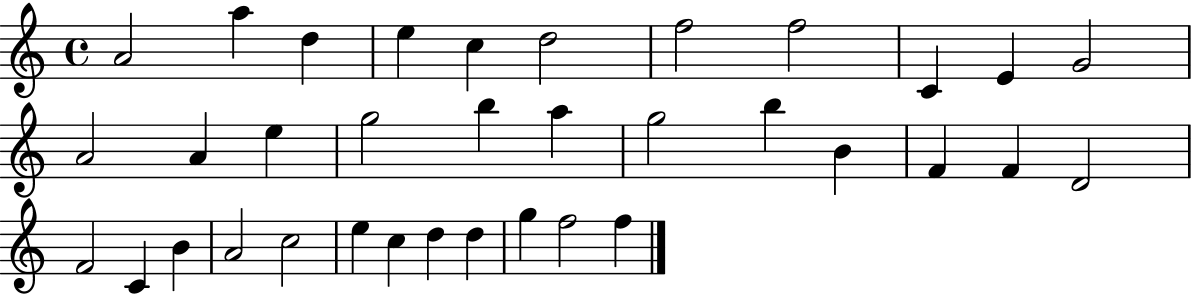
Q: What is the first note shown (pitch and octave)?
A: A4